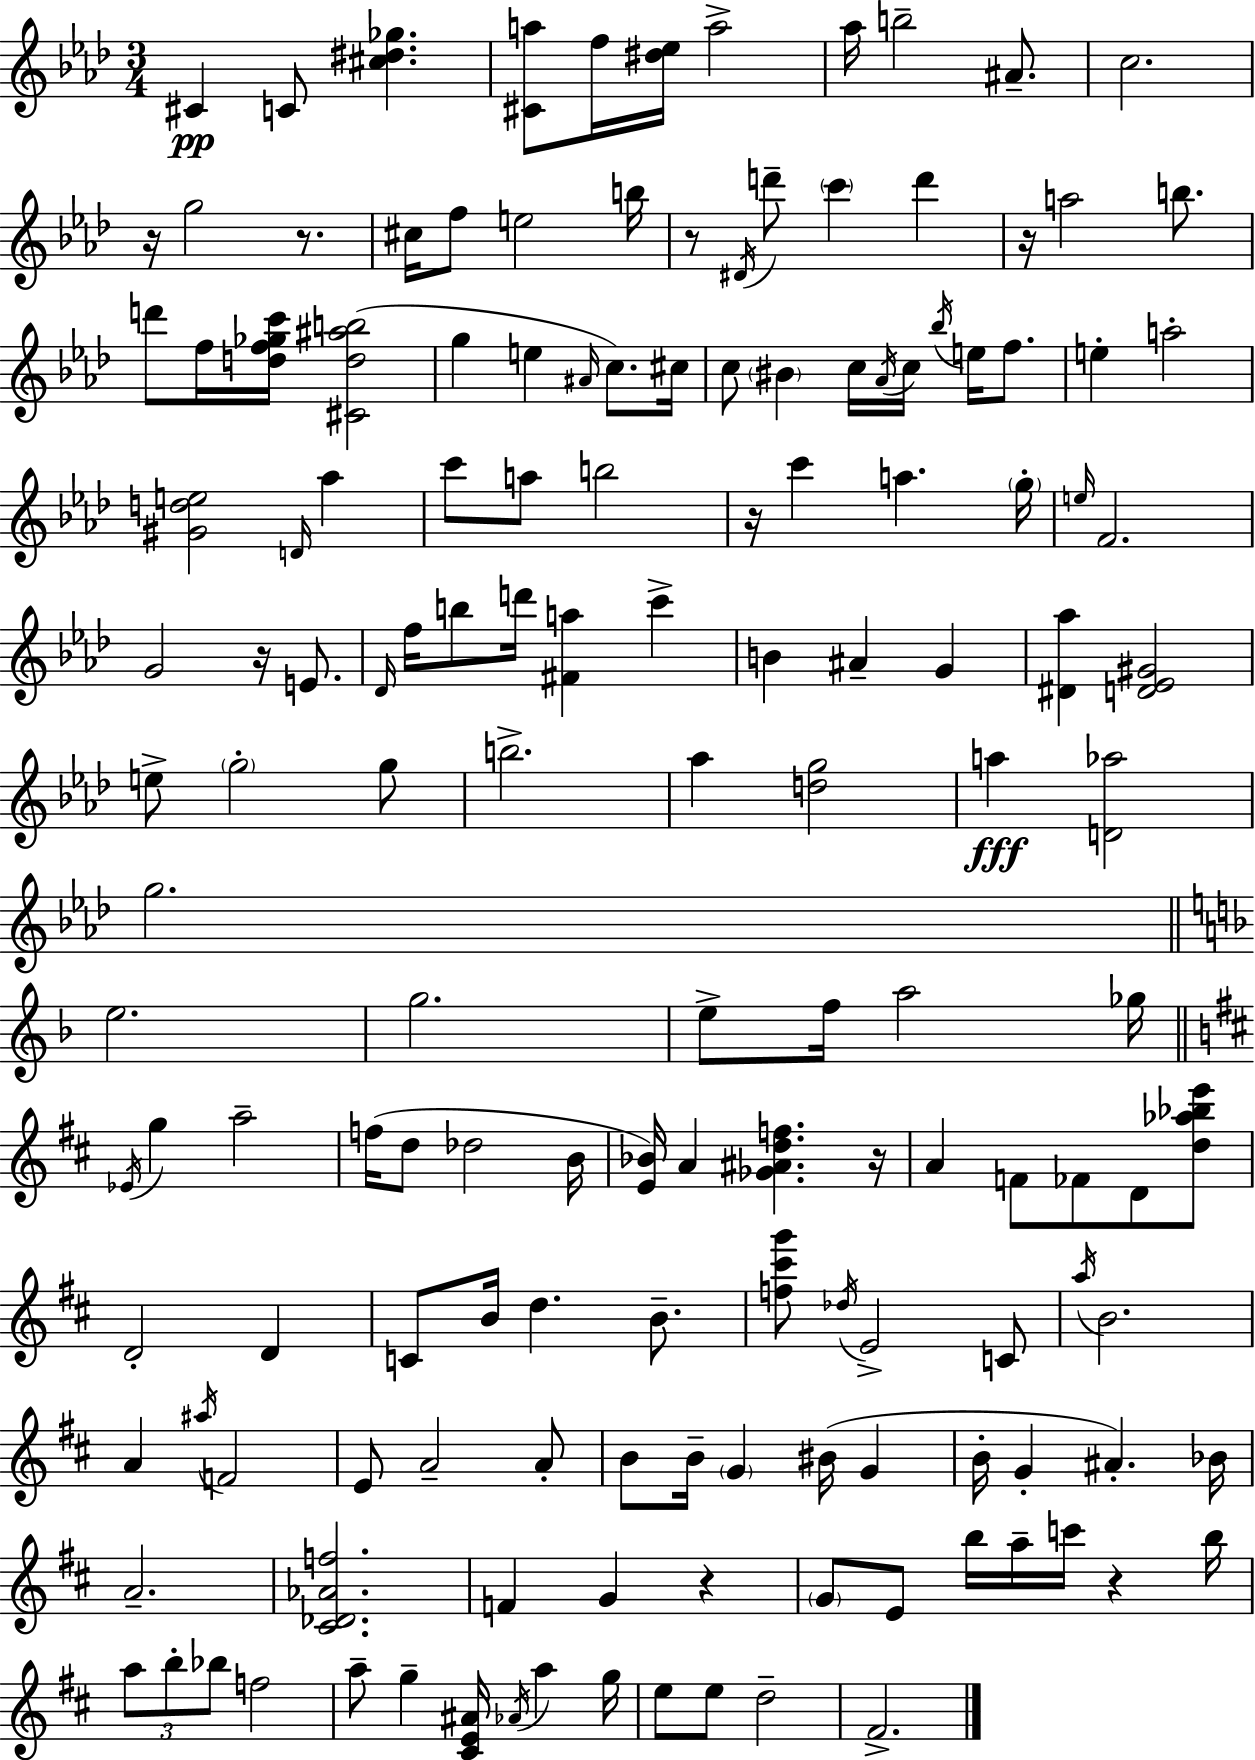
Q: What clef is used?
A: treble